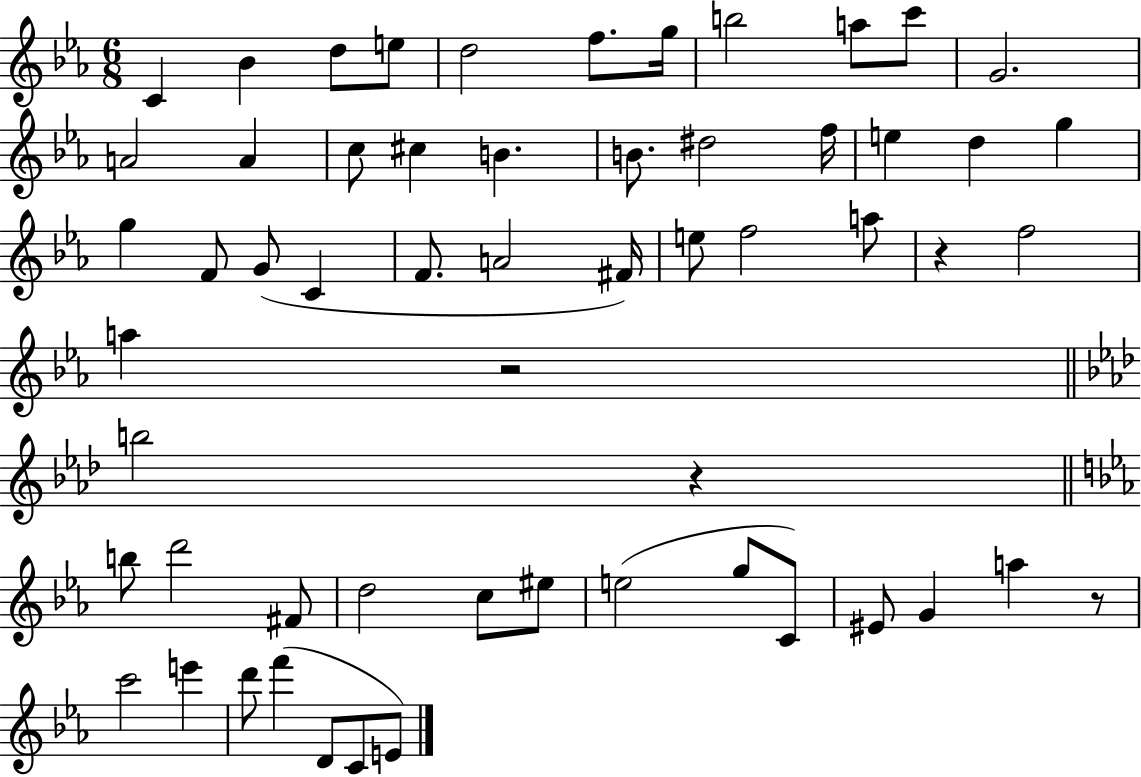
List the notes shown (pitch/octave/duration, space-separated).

C4/q Bb4/q D5/e E5/e D5/h F5/e. G5/s B5/h A5/e C6/e G4/h. A4/h A4/q C5/e C#5/q B4/q. B4/e. D#5/h F5/s E5/q D5/q G5/q G5/q F4/e G4/e C4/q F4/e. A4/h F#4/s E5/e F5/h A5/e R/q F5/h A5/q R/h B5/h R/q B5/e D6/h F#4/e D5/h C5/e E#5/e E5/h G5/e C4/e E#4/e G4/q A5/q R/e C6/h E6/q D6/e F6/q D4/e C4/e E4/e